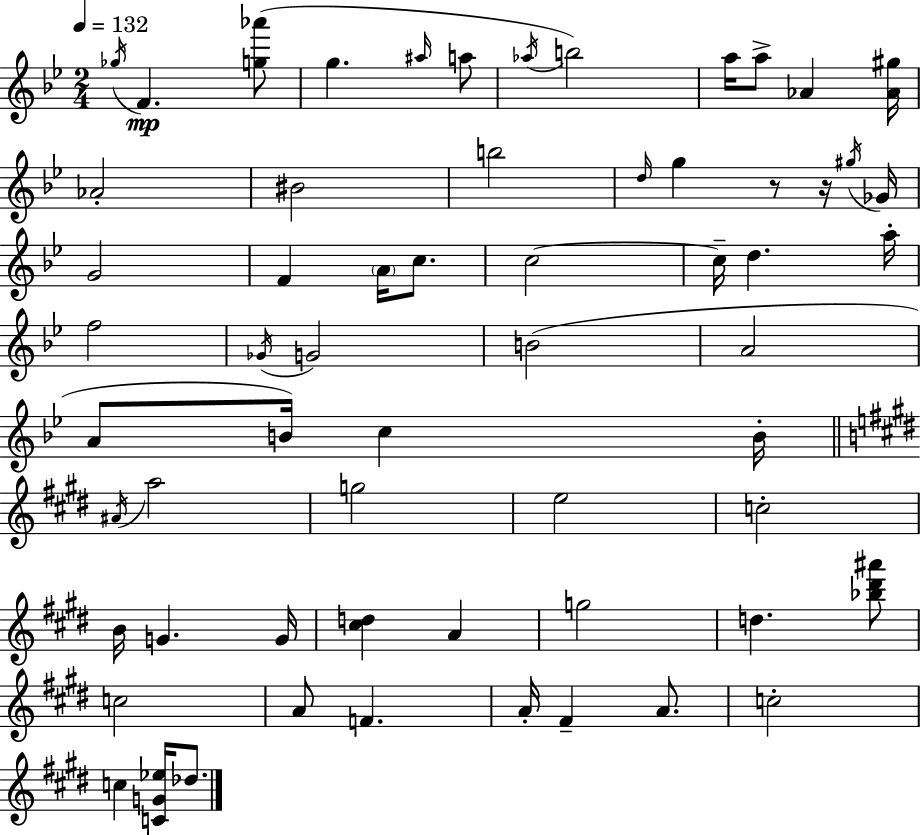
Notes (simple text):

{Gb5/s} F4/q. [G5,Ab6]/e G5/q. {A#5/s} A5/e {Ab5/s} B5/h A5/s A5/e Ab4/q [Ab4,G#5]/s Ab4/h B#4/h B5/h {D5/s} G5/q R/e R/s {G#5/s} Gb4/s G4/h F4/q A4/s C5/e. C5/h C5/s D5/q. A5/s F5/h {Gb4/s} G4/h B4/h A4/h A4/e B4/s C5/q B4/s {A#4/s} A5/h G5/h E5/h C5/h B4/s G4/q. G4/s [C#5,D5]/q A4/q G5/h D5/q. [Bb5,D#6,A#6]/e C5/h A4/e F4/q. A4/s F#4/q A4/e. C5/h C5/q [C4,G4,Eb5]/s Db5/e.